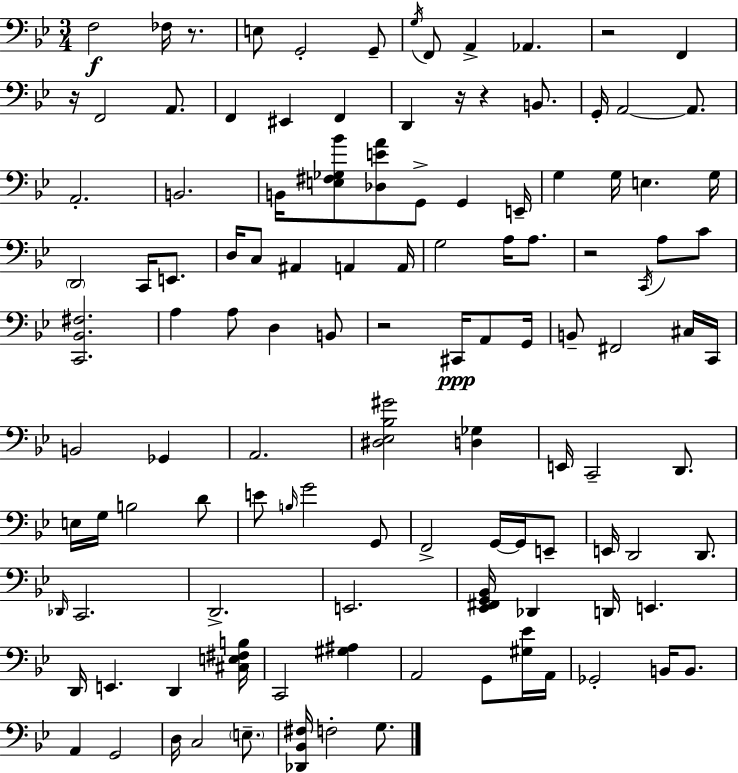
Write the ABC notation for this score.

X:1
T:
M:3/4
L:1/8
K:Gm clef=bass
!f!F,4 _F,/2 z3/2 | =E, .G,,4 !tenuto!G,, | {/G,/2} F,, !accent!A,,2 _A,,3 | z4 F,,2 |
z/2 F,,4 A,,3/2 | F,,2 ^E,,2 F,,2 | D,,2 z/2 z2 =B,,3/2 | .G,,/2 A,,4- A,,3/2 |
.A,,6 | =B,,6 | =B,,/2 [=E,^F,_G,_B] [_D,=EA] !accent!=G,, =G,,2 !tenuto!=E,,/2 | G,2 G,/2 =E,3 G,/2 |
D,,4 C,,/2 =E,,3/2 | D,/2 C, ^A,,2 =A,,2 =A,,/2 | G,4 A,/2 A,3/2 | z4 {/C,,/2} A, C |
[C,,B,,^F,]6 | A,2 A, D,2 =B,, | z4 !ppp!^C,,/2 A,, G,,/2 | !tenuto!=B,, ^F,,4 ^C,/2 =C,,/2 |
=B,,4 _G,,2 | A,,6 | [^D,E,B,^G]4 [=D,_G,]2 | =E,,/2 !tenuto!C,,4 D,,3/2 |
=E,/2 G,/2 =B,4 D | =E {=B,/2} G4 G,, | !accent!F,,4 G,,/2- G,,/2 !tenuto!=E,, | =E,,/2 D,,4 D,,3/2 |
{_D,,/2} C,,6 | !accent!D,,6 | =E,,6 | [E,,^F,,G,,B,,]/2 _D,,2 =D,,/2 =E,,3 |
D,,/2 =E,,3 D,,2 [^C,=E,^F,=B,]/2 | C,,4 [^G,^A,]2 | A,,4 G,, [^G,E]/2 A,,/2 | ._G,,4 =B,,/2 =B,,3/2 |
A,,2 G,,4 | D,/2 C,4 !tenuto!=E,3/2 | [_D,,B,,^F,]/2 .=F,4 G,3/2 |]